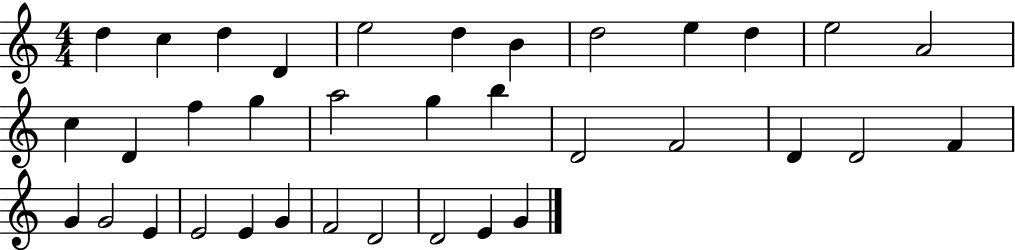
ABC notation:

X:1
T:
M:4/4
L:1/8
K:C
d2 c2 d2 D2 | e4 d2 B2 | d4 e2 d2 | e4 A4 |
c2 D2 f2 g2 | a4 g2 b2 | D4 F4 | D2 D4 F2 |
G2 G4 E2 | E4 E2 G2 | F4 D4 | D4 E2 G2 |]